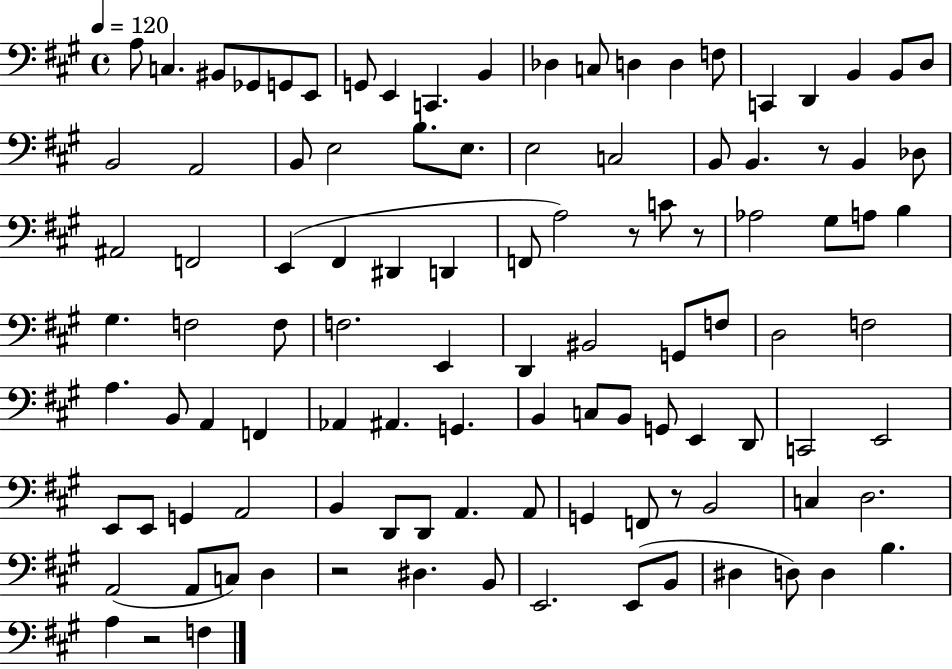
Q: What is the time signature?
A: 4/4